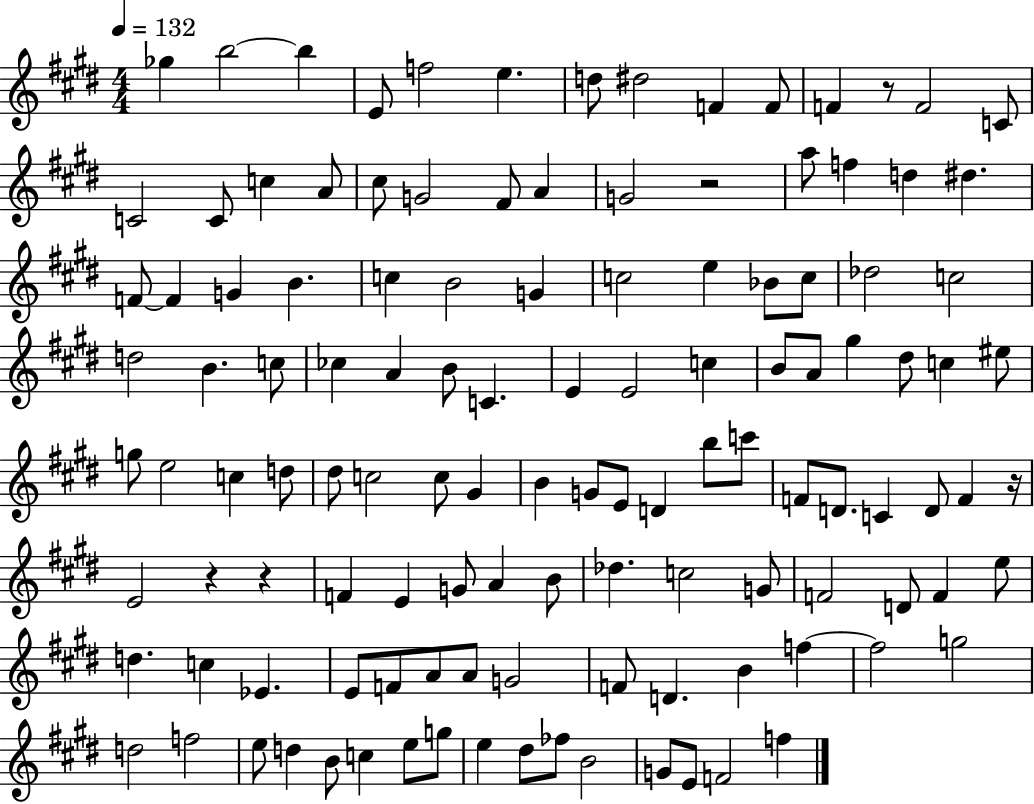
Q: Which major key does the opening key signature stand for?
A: E major